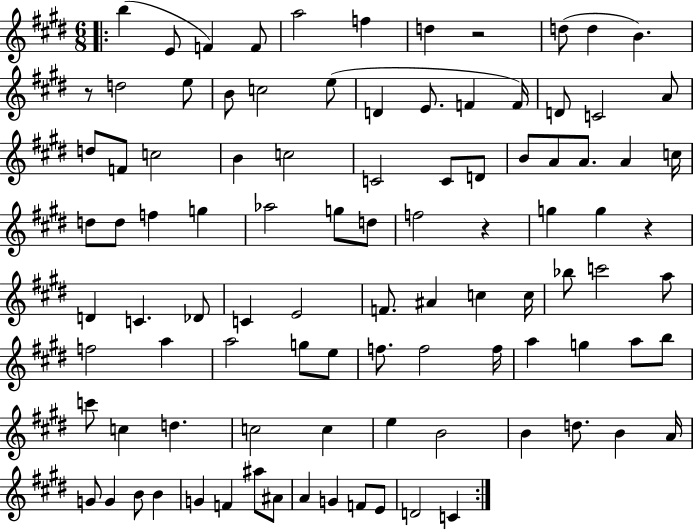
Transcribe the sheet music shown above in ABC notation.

X:1
T:
M:6/8
L:1/8
K:E
|: (b2 E =F2) =F | a4 =f2 | =d2 z4 | (=d =d2 B3) |
z =d4 e | B =c4 (e | =D2 E3/2 =F2 =F/2) | =D =C4 A |
=d =F =c4 | B2 =c4 | =C4 =C =D | B A A3/2 A2 =c/2 |
=d =d =f2 =g2 | _a4 =g =d | =f4 z2 | =g2 =g2 z2 |
=D2 =C3 _D | =C2 E4 | =F3/2 ^A2 =c2 =c/2 | _b =c'4 a |
=f4 a2 | a4 =g e | =f3/2 =f4 =f/2 | a2 =g2 a b |
=c' =c2 =d3 | =c4 =c2 | e2 B4 | B2 =d3/2 B2 A/2 |
=G =G2 B B2 | =G2 =F2 ^a ^A | A2 =G2 =F E | =D4 =C2 :|